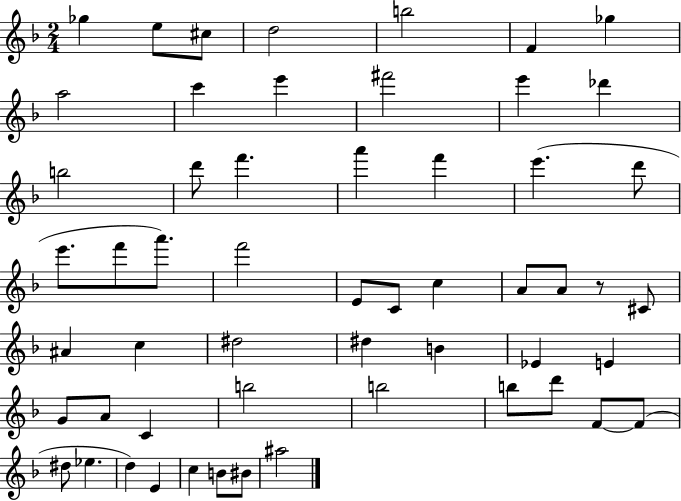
Gb5/q E5/e C#5/e D5/h B5/h F4/q Gb5/q A5/h C6/q E6/q F#6/h E6/q Db6/q B5/h D6/e F6/q. A6/q F6/q E6/q. D6/e E6/e. F6/e A6/e. F6/h E4/e C4/e C5/q A4/e A4/e R/e C#4/e A#4/q C5/q D#5/h D#5/q B4/q Eb4/q E4/q G4/e A4/e C4/q B5/h B5/h B5/e D6/e F4/e F4/e D#5/e Eb5/q. D5/q E4/q C5/q B4/e B#4/e A#5/h